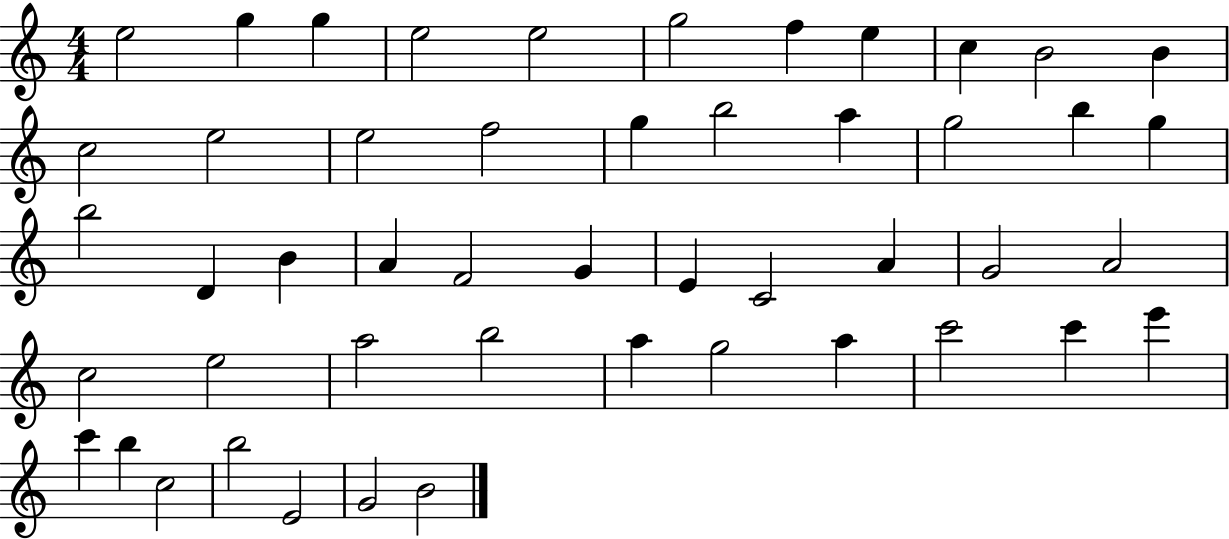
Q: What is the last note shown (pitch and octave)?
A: B4